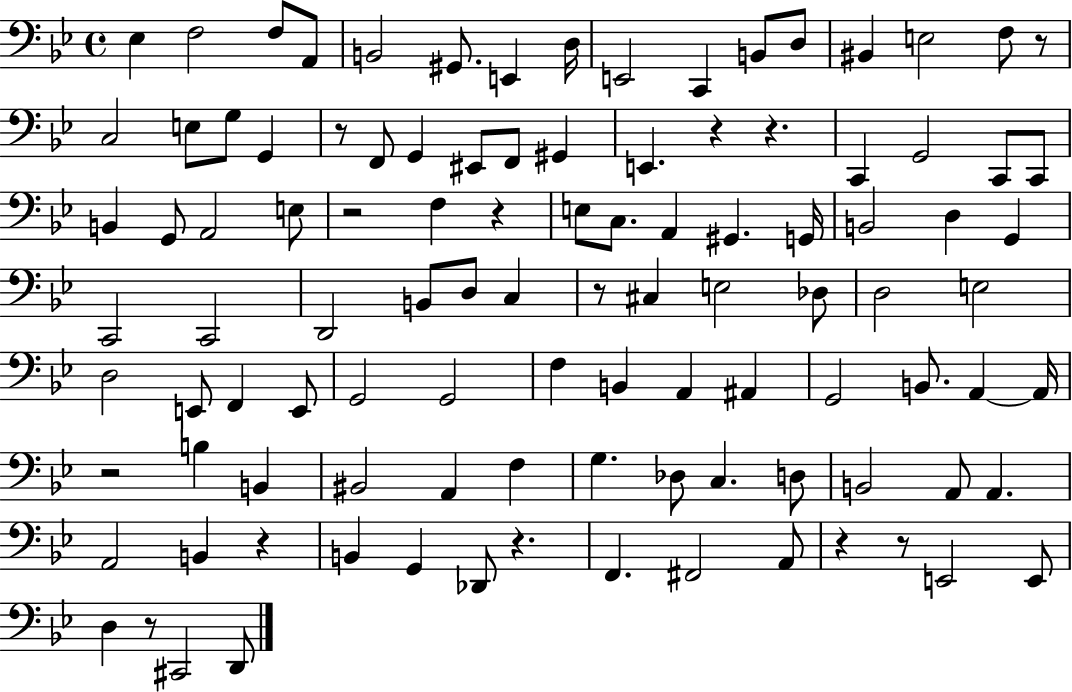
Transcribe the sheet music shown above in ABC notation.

X:1
T:
M:C
L:1/8
K:Bb clef=bass
E,2 F,4 F, A,, | =B,,4 ^G,,3/2 =E,,2 D,/2 | =E,,4 C,,2 =B,, D, | ^B,,2 =E,4 F, z |
C,4 =E, G, G,,2 | z F,, G,,2 ^E,, F,, ^G,,2 | =E,,3 z2 z3 | C,,2 G,,4 C,, C,, |
=B,,2 G,, A,,4 =E, | z4 F,2 z2 | =E, C,3/2 A,,2 ^G,,3 =G,,/2 | =B,,4 D,2 G,,2 |
C,,4 C,,4 | D,,4 =B,, D, C,2 | z ^C,2 =E,4 _D, | D,4 =E,4 |
D,4 =E,, F,,2 =E,, | G,,4 G,,4 | F,2 =B,,2 A,,2 ^A,,2 | G,,4 =B,,3/2 A,,2- A,,/2 |
z4 =B,2 =B,,2 | ^B,,4 A,,2 F,2 | G,3 _D, C,3 =D, | =B,,4 A,, A,,3 |
A,,4 =B,,2 z2 | =B,,2 G,,2 _D,, z3 | F,,3 ^F,,4 A,, | z2 z =E,,4 =E,, |
D,2 z ^C,,4 D,, |]